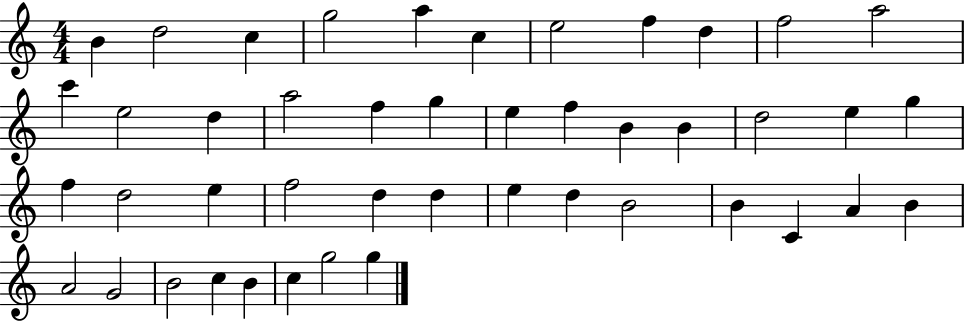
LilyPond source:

{
  \clef treble
  \numericTimeSignature
  \time 4/4
  \key c \major
  b'4 d''2 c''4 | g''2 a''4 c''4 | e''2 f''4 d''4 | f''2 a''2 | \break c'''4 e''2 d''4 | a''2 f''4 g''4 | e''4 f''4 b'4 b'4 | d''2 e''4 g''4 | \break f''4 d''2 e''4 | f''2 d''4 d''4 | e''4 d''4 b'2 | b'4 c'4 a'4 b'4 | \break a'2 g'2 | b'2 c''4 b'4 | c''4 g''2 g''4 | \bar "|."
}